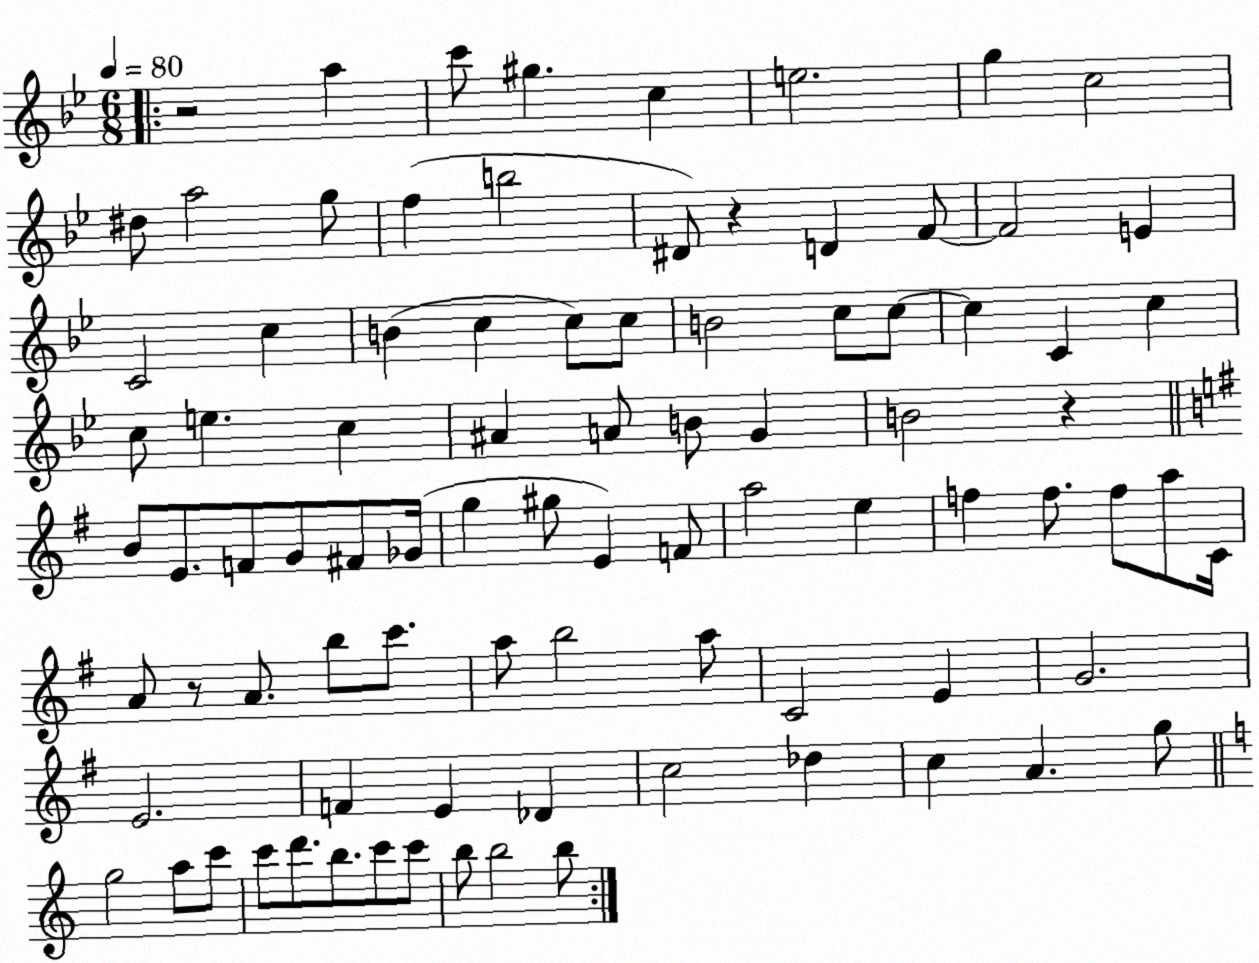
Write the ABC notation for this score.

X:1
T:
M:6/8
L:1/8
Q:1/4=80
K:Bb
|: z4 a2 | c' ^g3 c2 | =e6 | g2 c4 |
^d a4 g | (f2 =b4 | ^D) z2 =D2 F- | F4 =E2 |
C4 c2 | (=B2 c2 c) c | =B4 c c- | c2 C2 c2 |
c =e3 c2 | ^A2 =A =B G2 | =B4 z2 ||
K:G
B E3/2 =F G ^F (_G/2 | g2 ^g E2) =F | a4 e2 | =f2 =f3/2 =f a C/2 |
A z A3/2 b c'3/2 | a b4 a | C4 E2 | G6 |
E6 | =F2 E2 _D2 | c4 _d2 | c2 A3 g ||
K:C
g4 a c' | c' d'3/2 b3/2 c' c' | b b4 b :|